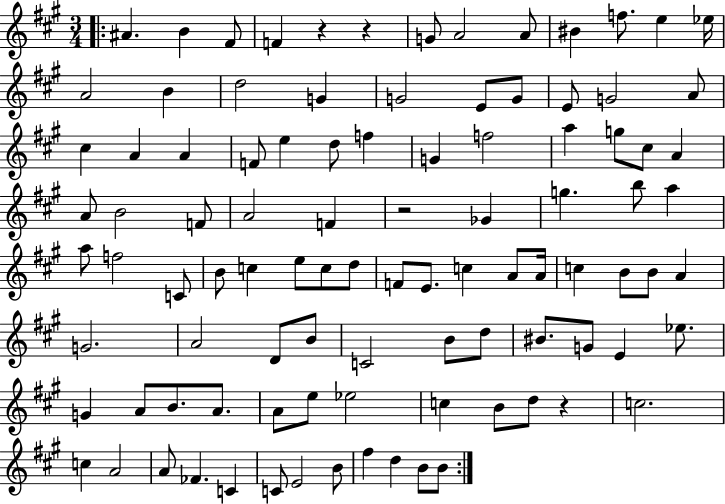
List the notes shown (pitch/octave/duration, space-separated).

A#4/q. B4/q F#4/e F4/q R/q R/q G4/e A4/h A4/e B#4/q F5/e. E5/q Eb5/s A4/h B4/q D5/h G4/q G4/h E4/e G4/e E4/e G4/h A4/e C#5/q A4/q A4/q F4/e E5/q D5/e F5/q G4/q F5/h A5/q G5/e C#5/e A4/q A4/e B4/h F4/e A4/h F4/q R/h Gb4/q G5/q. B5/e A5/q A5/e F5/h C4/e B4/e C5/q E5/e C5/e D5/e F4/e E4/e. C5/q A4/e A4/s C5/q B4/e B4/e A4/q G4/h. A4/h D4/e B4/e C4/h B4/e D5/e B#4/e. G4/e E4/q Eb5/e. G4/q A4/e B4/e. A4/e. A4/e E5/e Eb5/h C5/q B4/e D5/e R/q C5/h. C5/q A4/h A4/e Fb4/q. C4/q C4/e E4/h B4/e F#5/q D5/q B4/e B4/e